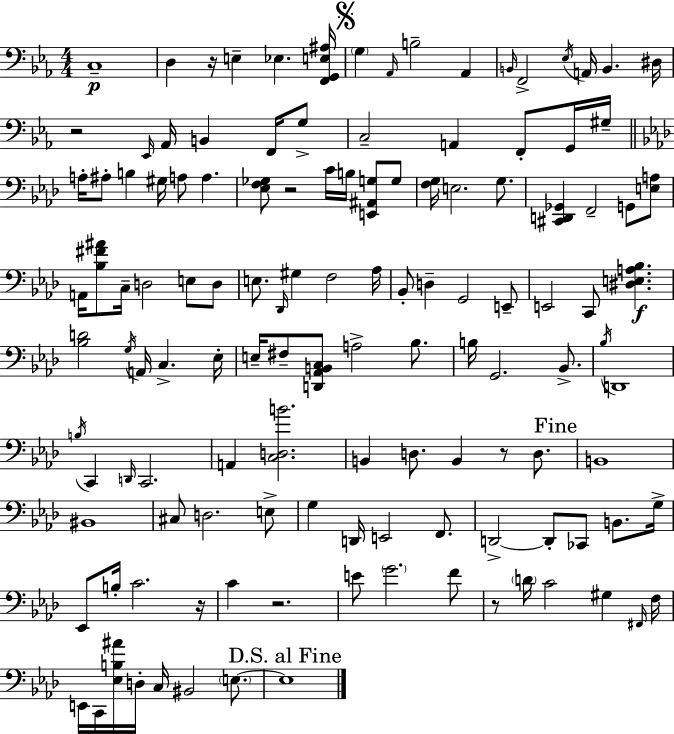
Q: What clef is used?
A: bass